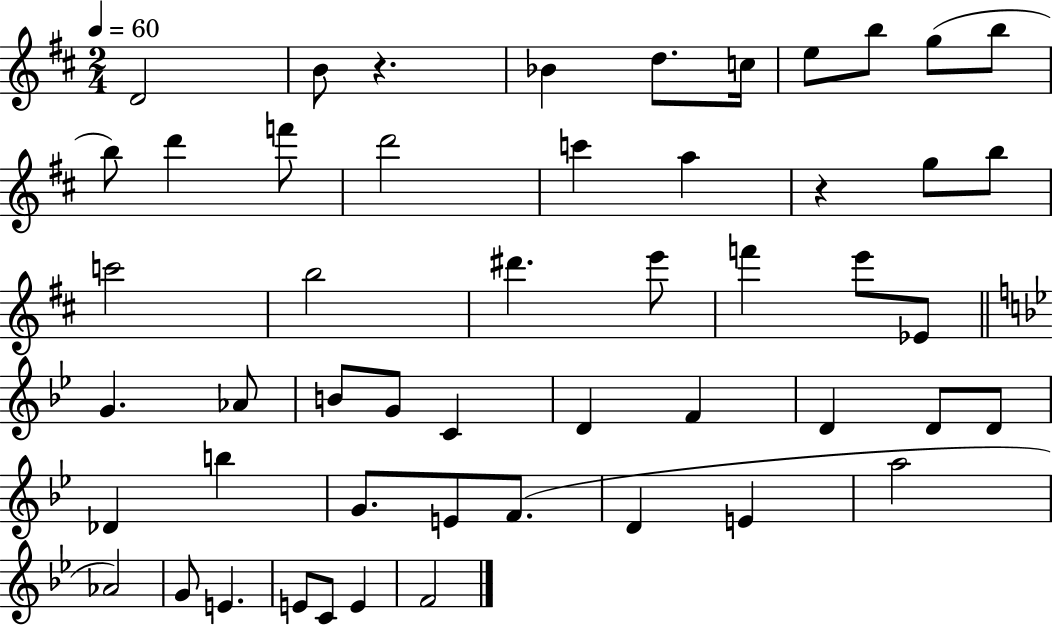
X:1
T:
M:2/4
L:1/8
Q:1/4=60
K:D
D4 | B z3 | _B2 d3/2 =c/2 | e b (g b |
b) d'2 =f' | d'4 | =c'2 a2 | z2 g b |
=c'4 | b4 | ^d'3 e' | =f'2 e' _E ||
K:Bb
G3 _A | =B G C2 | D2 F2 | D2 D D |
_D2 =b2 | G3/2 =E (F3/2 | D2 =E2 | a4 |
_A4) | G =E3 | =E C =E2 | F4 |]